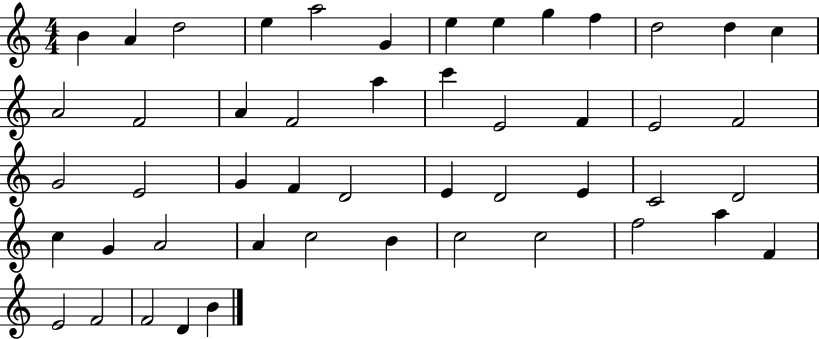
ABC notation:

X:1
T:
M:4/4
L:1/8
K:C
B2 A2 d4 | e2 a4 G2 | e2 e2 g2 f2 | d4 d2 c2 |
A4 F4 | A2 F4 a2 | c'2 E4 F2 | E4 F4 |
G4 E4 | G2 F2 D4 | E2 D4 E2 | C4 D4 |
c2 G2 A4 | A2 c4 B2 | c4 c4 | f4 a2 F2 |
E4 F4 | F4 D2 B2 |]